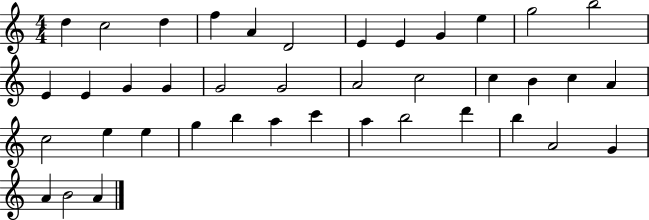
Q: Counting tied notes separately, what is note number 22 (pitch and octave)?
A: B4